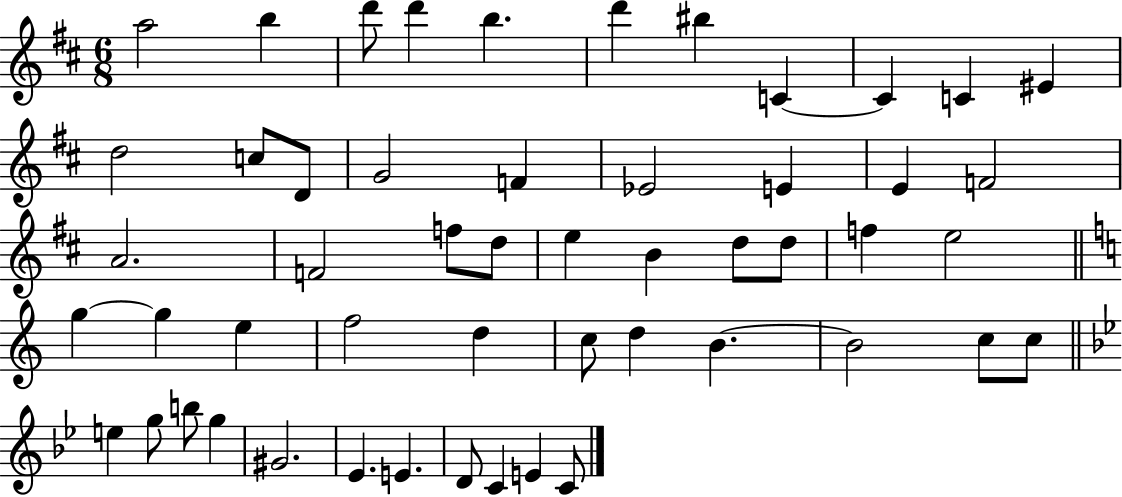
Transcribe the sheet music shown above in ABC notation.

X:1
T:
M:6/8
L:1/8
K:D
a4 b2 | d' d'2 b3 | d'2 ^b2 =C2- | =C2 =C2 ^E2 |
d4 =c D | G4 =F2 | _E4 =E2 | E2 =F4 |
A6 | =F4 =f d | e2 B2 d d | =f2 e4 ||
K:Am
g2- g2 e2 | f4 d2 | c d2 B3- | B4 c c ||
K:Gm
=e2 g =b g2 | ^G6 | E3 =E3 | D C2 =E2 C |]